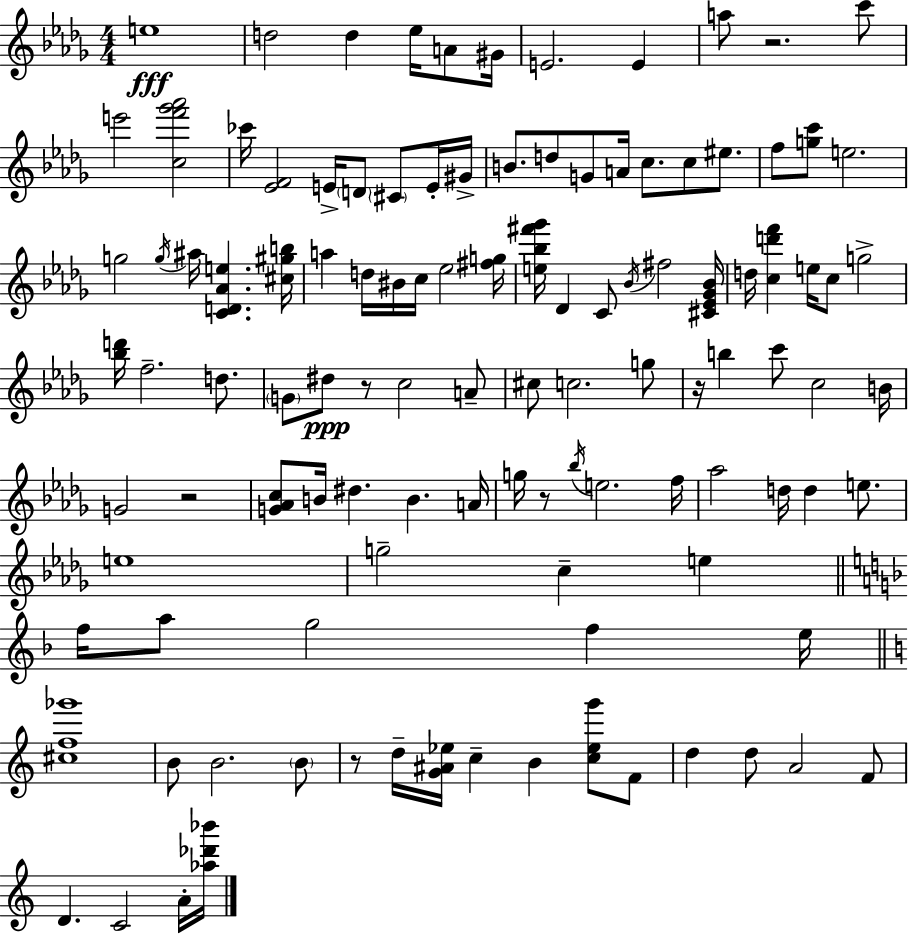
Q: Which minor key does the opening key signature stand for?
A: Bb minor